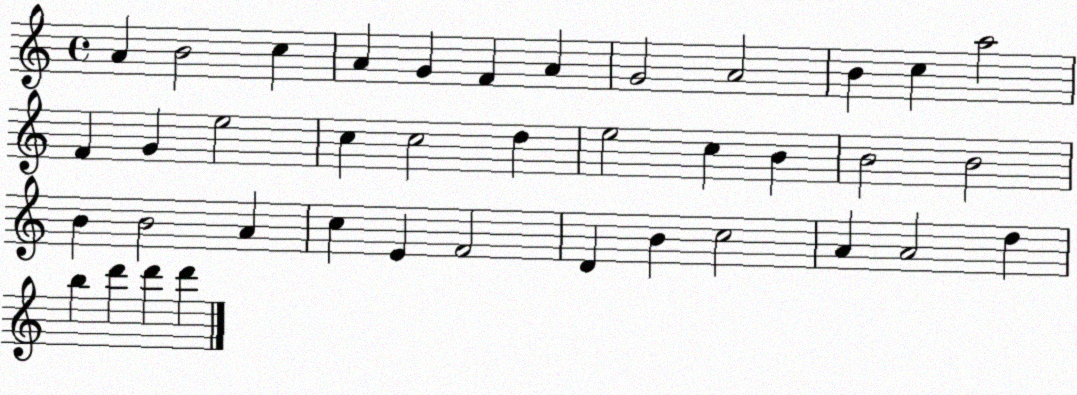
X:1
T:
M:C
L:1/8
K:C
A2 B4 c2 | A2 G2 F2 A2 | G4 A4 | B2 c2 a4 |
F2 G2 e4 | c2 c4 d2 | e4 c2 B2 | B4 B4 |
B2 B4 A2 | c2 E2 F4 | D2 B2 c4 | A2 A4 d2 |
b2 d'2 d'2 d'2 |]